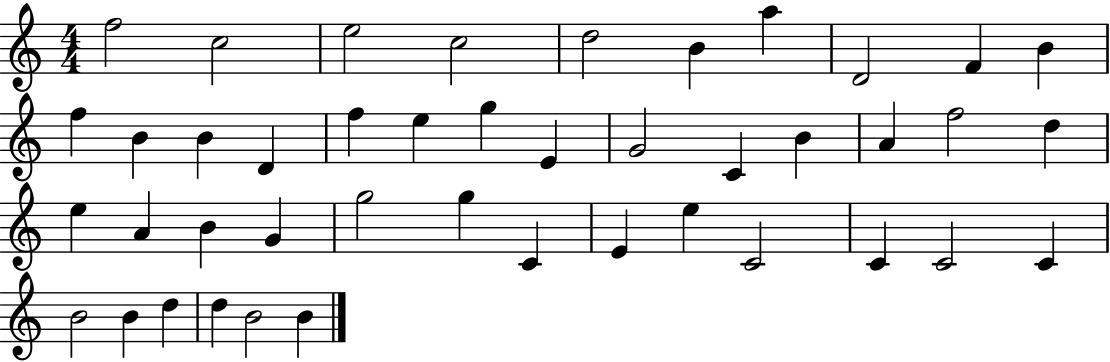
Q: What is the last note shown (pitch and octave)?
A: B4